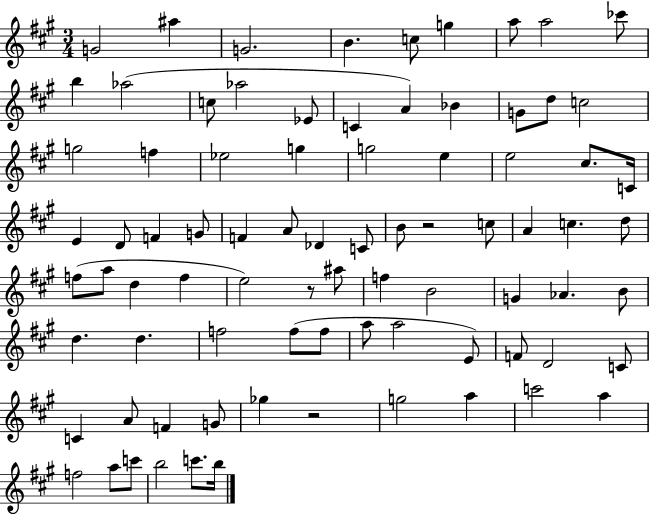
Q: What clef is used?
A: treble